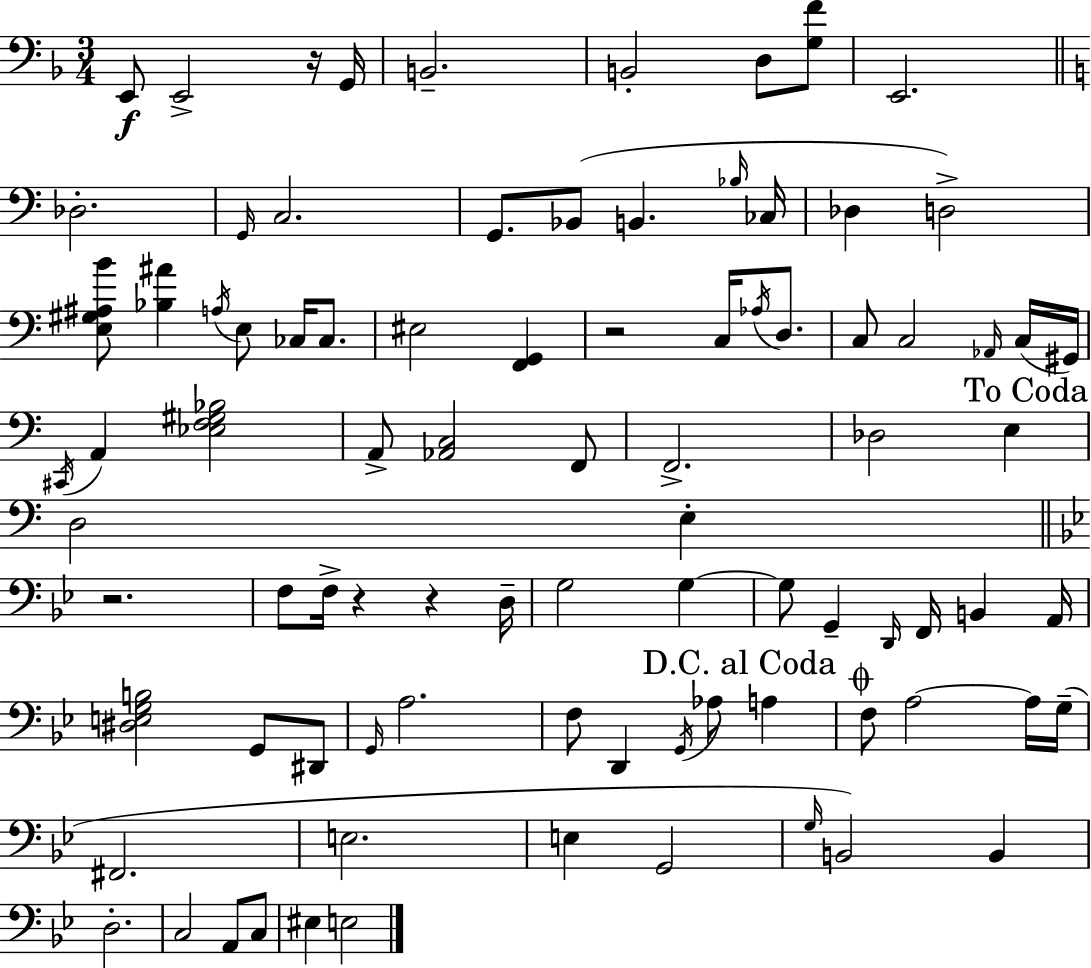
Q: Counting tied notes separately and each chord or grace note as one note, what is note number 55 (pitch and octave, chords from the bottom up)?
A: B2